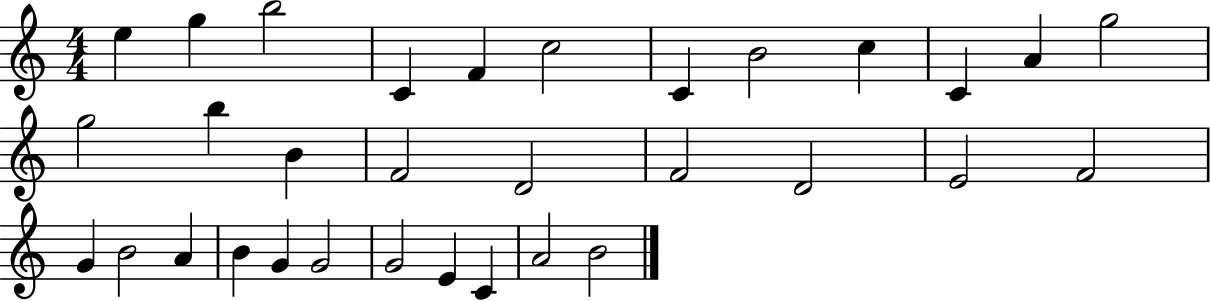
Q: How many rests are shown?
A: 0